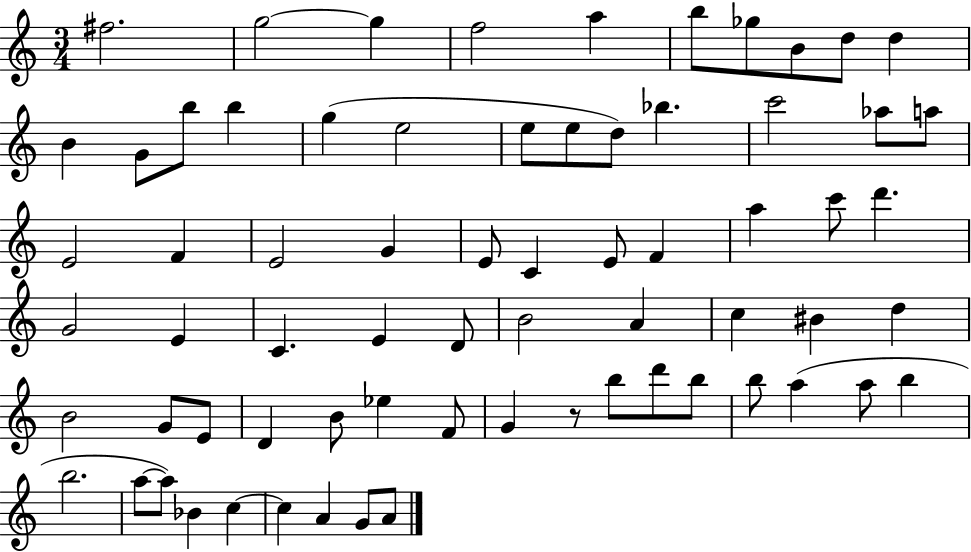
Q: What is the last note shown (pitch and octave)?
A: A4